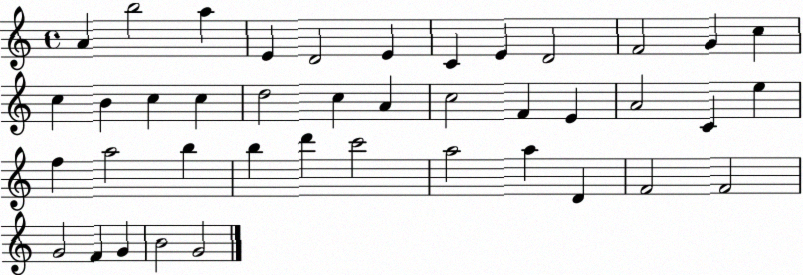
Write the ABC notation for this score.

X:1
T:
M:C
L:1/8
K:C
A2 b4 a2 | E2 D4 E2 | C2 E2 D4 | F4 G2 c2 |
c2 B2 c2 c2 | d4 c2 A2 | c4 F2 E2 | A4 C2 e2 |
f2 a4 b2 | b2 d'2 c'4 | a4 a2 D2 | F4 F4 |
G4 F2 G2 | B4 G4 |]